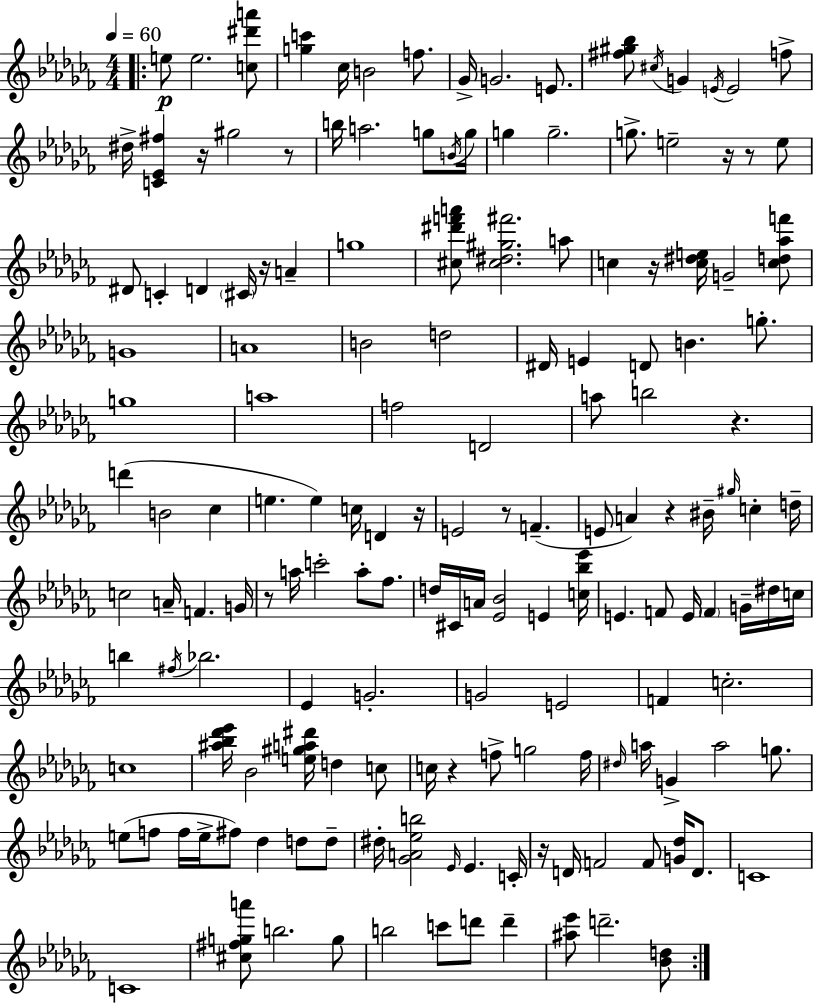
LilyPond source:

{
  \clef treble
  \numericTimeSignature
  \time 4/4
  \key aes \minor
  \tempo 4 = 60
  \repeat volta 2 { \bar ".|:" e''8\p e''2. <c'' dis''' a'''>8 | <g'' c'''>4 ces''16 b'2 f''8. | ges'16-> g'2. e'8. | <fis'' gis'' bes''>8 \acciaccatura { cis''16 } g'4 \acciaccatura { e'16 } e'2 f''8-> | \break dis''16-> <c' ees' fis''>4 r16 gis''2 r8 | b''16 a''2. g''8 \acciaccatura { b'16 } g''16 | g''4 g''2.-- | g''8.-> e''2-- r16 r8 e''8 | \break dis'8 c'4-. d'4 \parenthesize cis'16 r16 a'4-- | g''1 | <cis'' dis''' f''' a'''>8 <cis'' dis'' gis'' fis'''>2. a''8 | c''4 r16 <c'' dis'' e''>16 g'2-- <c'' d'' aes'' f'''>8 | \break g'1 | a'1 | b'2 d''2 | dis'16 e'4 d'8 b'4. g''8.-. | \break g''1 | a''1 | f''2 d'2 | a''8 b''2 r4. | \break d'''4( b'2 ces''4 | e''4. e''4) c''16 d'4 r16 | e'2 r8 f'4.--( | e'8 a'4) r4 bis'16-- \grace { gis''16 } c''4-. d''16-- | \break c''2 a'16-- f'4. g'16 | r8 a''16 c'''2-. a''8-. fes''8. | d''16 cis'16 a'16 <ees' bes'>2 e'4 <c'' bes'' ees'''>16 | e'4. f'8 e'16 \parenthesize f'4 g'16-- dis''16 c''16 | \break b''4 \acciaccatura { fis''16 } bes''2. | ees'4 g'2.-. | g'2 e'2 | f'4 c''2.-. | \break c''1 | <ais'' bes'' des''' ees'''>16 bes'2 <e'' gis'' a'' dis'''>16 d''4 c''8 | c''16 r4 f''8-> g''2 f''16 | \grace { dis''16 } a''16 g'4-> a''2 g''8. | \break e''8( f''8 f''16 e''16-> fis''8) des''4 d''8 d''8-- | dis''16-. <ges' a' ees'' b''>2 \grace { ees'16 } ees'4. c'16-. | r16 d'16 f'2 f'8 <g' des''>16 d'8. | c'1 | \break c'1 | <cis'' fis'' g'' a'''>8 b''2. g''8 | b''2 c'''8 d'''8 d'''4-- | <ais'' ees'''>8 d'''2.-- <bes' d''>8 | \break }
}